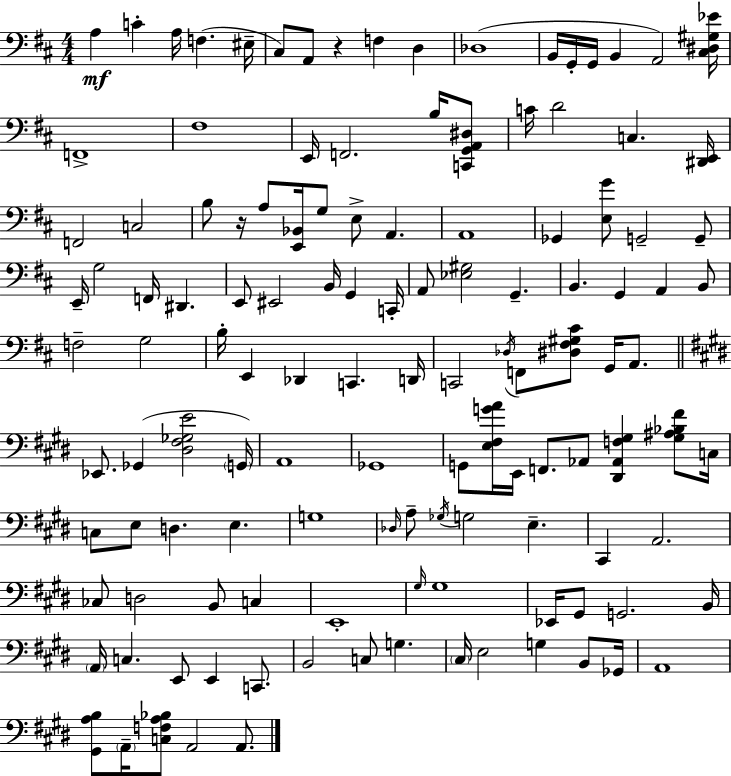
X:1
T:
M:4/4
L:1/8
K:D clef=bass
!mf!A,2 .=C2 A,/2 (=F,3 !tenuto!^E,/2 | C,) A,, z2 =F,2 D,2 | (_D,8 | B,,/2 .G,,/2 G,,/2 B,,2 A,,4) [C,^D,^G,_E]/2 |
!accent!=F,,8 | F,8 | E,,/2 =F,,6 B,/2 [=C,,G,,A,,^D,] | =C/2 D4 =C,3 [^D,,E,,]/2 |
=F,,4 =C,4 | B, z/2 A, [E,,_B,,]/2 G, !accent!E, A,,3 | A,,8 | _G,,2 [E,=G] !tenuto!=G,,4 !tenuto!=G,, |
!tenuto!E,,/2 G,4 =F,,/2 ^D,,3 | E,, ^E,,4 B,,/2 G,,2 .=C,,/2 | A,, [_E,^G,]4 !tenuto!=G,,3 | B,,3 G,,2 A,,2 B,, |
!tenuto!=F,4 G,4 | .B,/2 E,,2 _D,,2 =C,,3 =D,,/2 | =C,,4 {/_D,/2} =F,, [^D,^F,^G,^C] =G,,/2 A,,3/2 ||
K:E clef=bass
_E,,3/2 (_G,,2 [D,F,_G,=E]4 =G,,/2) | A,,8 | _G,,8 | =G,, [E,F,=GA]/2 E,,/2 =F,,3/2 _A,, [D,,_A,,=F,^G,]2 [^G,^A,_B,^F] =C,/2 |
=C, E, =D,3 E,3 | =G,8 | {_D,/2} !tenuto!A, {/_G,/2} =G,4 !tenuto!E,3 | C,,2 A,,6 |
_C, =D,4 B,, =C,2 | .E,,8 | {G,/2} G,8 | _E,,/2 G,, =G,,6 B,,/2 |
A,,/2 =C,3 E,, E,,2 =C,,3/2 | B,,4 =C, =G,3 | C,/2 E,4 =G,2 B,, _G,,/2 | A,,8 |
[G,,A,B,] !tenuto!A,,/2 [=C,=F,A,_B,] A,,4 A,,3/2 |]